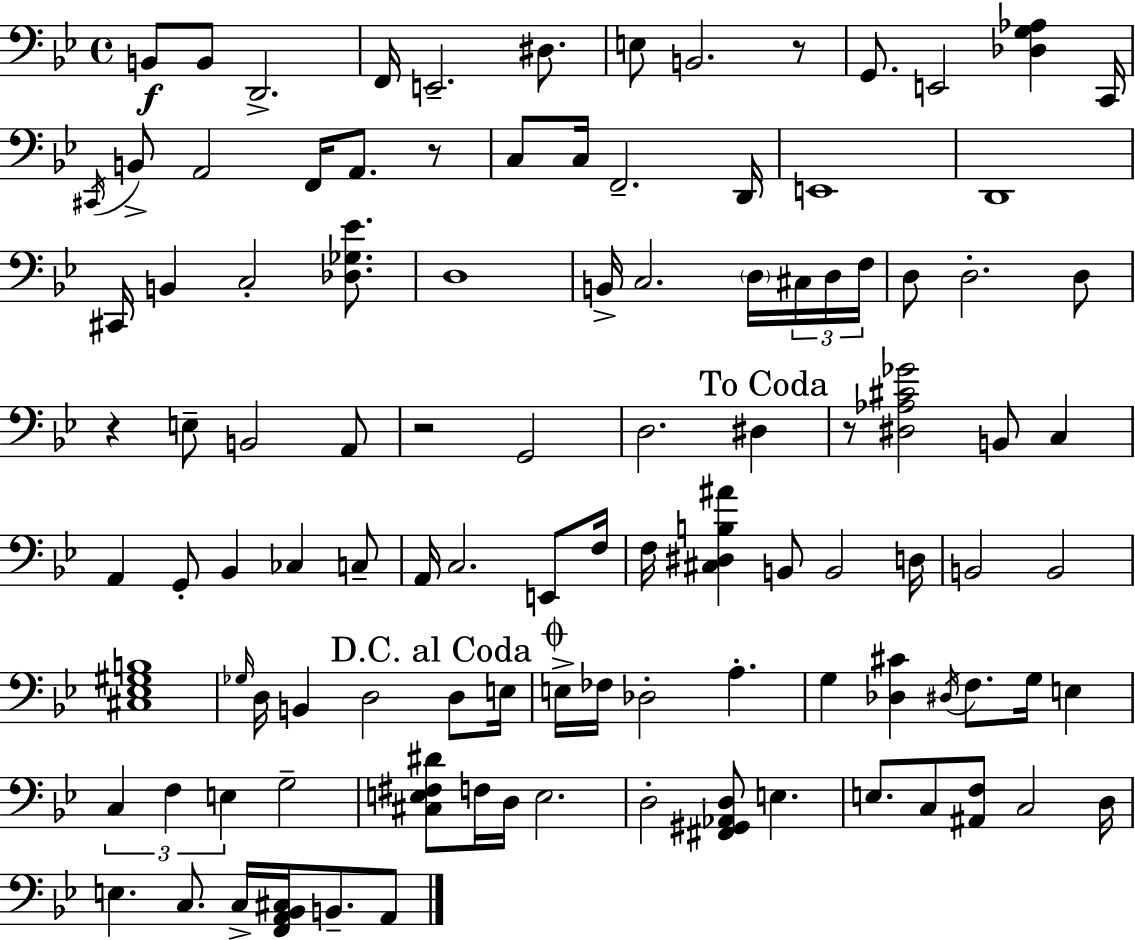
B2/e B2/e D2/h. F2/s E2/h. D#3/e. E3/e B2/h. R/e G2/e. E2/h [Db3,G3,Ab3]/q C2/s {C#2/s} B2/e A2/h F2/s A2/e. R/e C3/e C3/s F2/h. D2/s E2/w D2/w C#2/s B2/q C3/h [Db3,Gb3,Eb4]/e. D3/w B2/s C3/h. D3/s 3(C#3/s D3/s F3/s) D3/e D3/h. D3/e R/q E3/e B2/h A2/e R/h G2/h D3/h. D#3/q R/e [D#3,Ab3,C#4,Gb4]/h B2/e C3/q A2/q G2/e Bb2/q Cb3/q C3/e A2/s C3/h. E2/e F3/s F3/s [C#3,D#3,B3,A#4]/q B2/e B2/h D3/s B2/h B2/h [C#3,Eb3,G#3,B3]/w {Gb3/s} D3/s B2/q D3/h D3/e E3/s E3/s Fb3/s Db3/h A3/q. G3/q [Db3,C#4]/q {D#3/s} F3/e. G3/s E3/q 3(C3/q F3/q E3/q) G3/h [C#3,E3,F#3,D#4]/e F3/s D3/s E3/h. D3/h [F#2,G#2,Ab2,D3]/e E3/q. E3/e. C3/e [A#2,F3]/e C3/h D3/s E3/q. C3/e. C3/s [F2,A2,Bb2,C#3]/s B2/e. A2/e